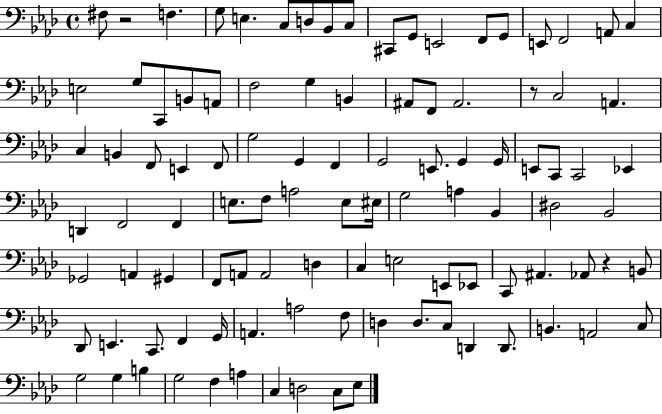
X:1
T:
M:C
L:1/8
K:Ab clef=bass
^F, z4 =F,3 | G, =E,3 C, =D, B,, C, | ^C,, G,, =E,,4 F,, G,, | =E,, F,,4 =A,, C,2 |
=E,4 G, C,, =B,, =A,, | F,4 G,2 =B,,2 | ^A,, F,, ^A,,6 | z C,4 =A,,3 |
C,2 =B,,2 F,, =E,,2 F,, | G,4 G,,2 F,,2 | G,,4 =E,,3/2 G,,2 G,,/2 | =E,, C,, C,,4 _E,,2 |
=D,,2 F,,4 F,,2 | =E,3/2 F, =A,4 =E, ^E,/2 | G,4 =A,2 B,,2 | ^D,4 B,,4 |
_G,,4 =A,,2 ^G,,2 | F,, =A,, =A,,4 =D,2 | C,2 =E,4 =E,, _E,, | C,, ^A,,3 _A,, z2 =B,, |
D,, =E,,3 C,,3/2 F,,2 G,,/2 | =A,,3 =A,4 F, | =D,2 =D,3/2 C, =D,,2 =D,,3/2 | =B,,3 =A,,4 C, |
G,4 G,2 =B,2 | G,4 F,2 =A,2 | C,2 =D,4 C, E, |]